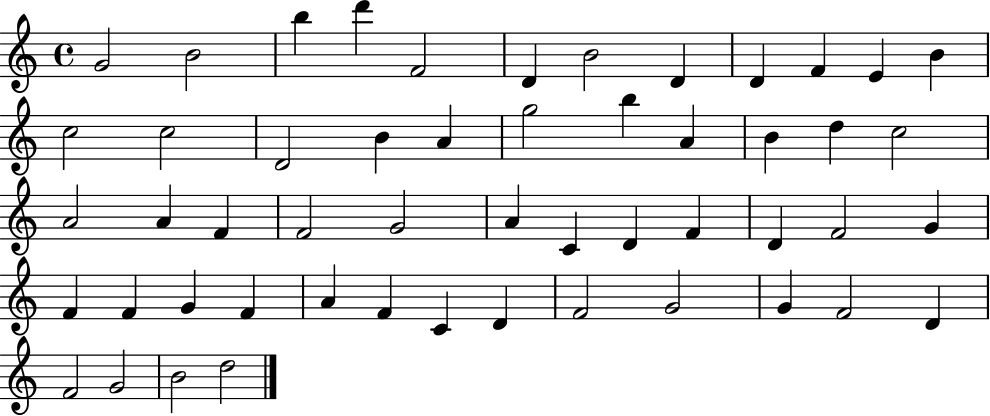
G4/h B4/h B5/q D6/q F4/h D4/q B4/h D4/q D4/q F4/q E4/q B4/q C5/h C5/h D4/h B4/q A4/q G5/h B5/q A4/q B4/q D5/q C5/h A4/h A4/q F4/q F4/h G4/h A4/q C4/q D4/q F4/q D4/q F4/h G4/q F4/q F4/q G4/q F4/q A4/q F4/q C4/q D4/q F4/h G4/h G4/q F4/h D4/q F4/h G4/h B4/h D5/h